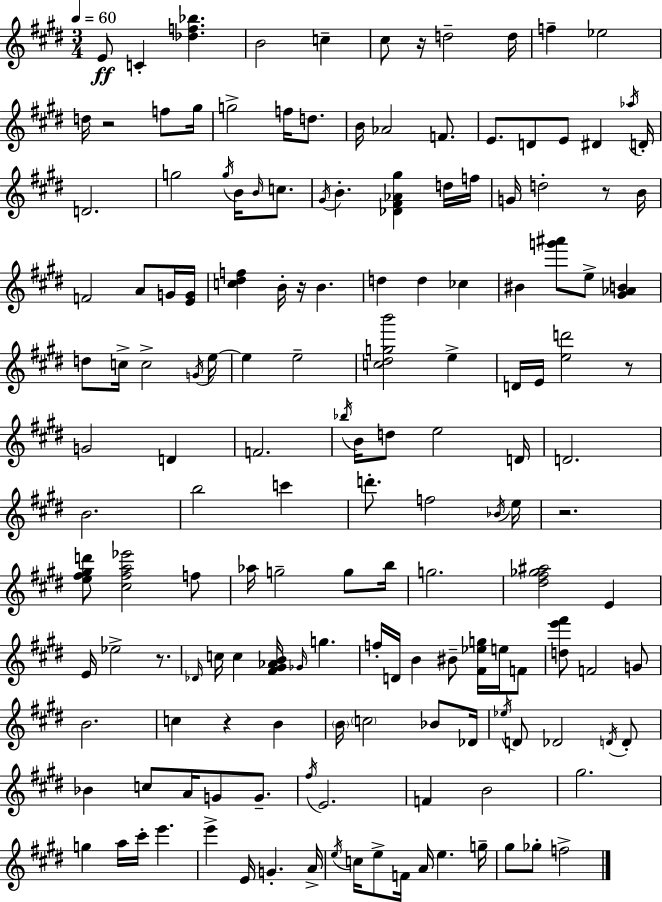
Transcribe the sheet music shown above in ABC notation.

X:1
T:
M:3/4
L:1/8
Q:1/4=60
K:E
!ff!E .=C2 [_d=f_b]3 | B4 !tenuto!=c2 | c z/2 !tenuto!=d4 =d/2 | !tenuto!=f2 _e4 |
=d/2 z4 =f g/2 | !accent!=g4 =f/2 =d3/2 | B/2 _A4 =F3/2 | E3/2 =D E ^D2 {/_a/2} .=D/2 |
=D6 | =g4 {/=g/2} B/2 {B/2} =c3/2 | {/G/2} .B3 [_DF_Ag]2 =d/2 =f/2 | =G/2 .=d4 z B/2 |
=F4 A =G/2 [E=G]/2 | [=cd=f]2 .B/2 z/2 B3 | =d2 =d2 _c2 | ^B2 [=g'^a'] !accent!e [^G_A=B]2 |
=d !accent!=c/2 !accent!=c4 {/=G/2} e/2- | e2 !tenuto!e4 | [=cd=gb']4 !accent!e2 | =D/2 E/2 [e=d']4 z |
=G4 =D2 | =F6 | {/_b/2} =B/2 =d e4 =D/2 | =D6 |
B6 | b4 =c'2 | .=d'3/2 =f4 {/_B/2} e/2 | z6 |
[efg=d'] [cfa_e']4 =f | _a/2 !tenuto!=g4 =g b/2 | =g6 | [df_g^a]4 E2 |
E/2 !accent!_e4 z3/2 | {_D/2} =c/2 =c2 [FG_AB]/2 {_G/2} =g3 | .=f/2 =D/2 B2 !tenuto!^B [^F_e=g]/2 =e/2 =F | [=de'f'] =F4 =G |
B6 | =c2 z2 B2 | B/2 =c4 _B _D/2 | {/_e/2} =D _D4 {/=D/2} .=D |
_B2 =c A/2 =G !tenuto!=G3/2 | {/f/2} E6 | =F2 B4 | g6 |
=g2 a/2 .c'/2 e'3 | !accent!e'2 E/2 .=G3 !accent!A/2 | {/e/2} =c/2 !accent!e =F/2 A/2 e3 !tenuto!=g/2 | g ._g !accent!=f4 |]